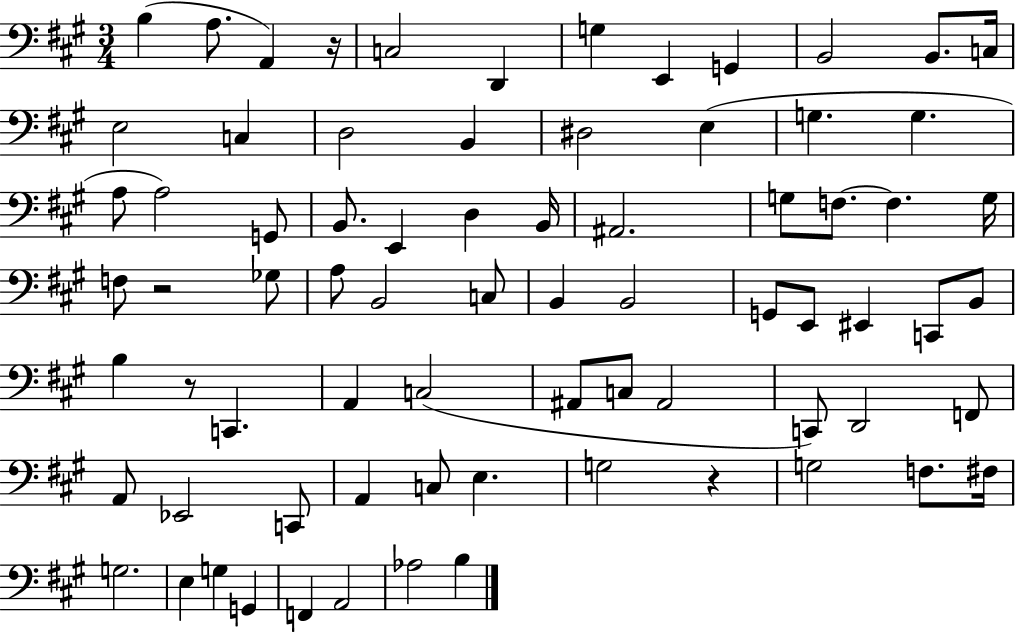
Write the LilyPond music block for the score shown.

{
  \clef bass
  \numericTimeSignature
  \time 3/4
  \key a \major
  b4( a8. a,4) r16 | c2 d,4 | g4 e,4 g,4 | b,2 b,8. c16 | \break e2 c4 | d2 b,4 | dis2 e4( | g4. g4. | \break a8 a2) g,8 | b,8. e,4 d4 b,16 | ais,2. | g8 f8.~ f4. g16 | \break f8 r2 ges8 | a8 b,2 c8 | b,4 b,2 | g,8 e,8 eis,4 c,8 b,8 | \break b4 r8 c,4. | a,4 c2( | ais,8 c8 ais,2 | c,8) d,2 f,8 | \break a,8 ees,2 c,8 | a,4 c8 e4. | g2 r4 | g2 f8. fis16 | \break g2. | e4 g4 g,4 | f,4 a,2 | aes2 b4 | \break \bar "|."
}